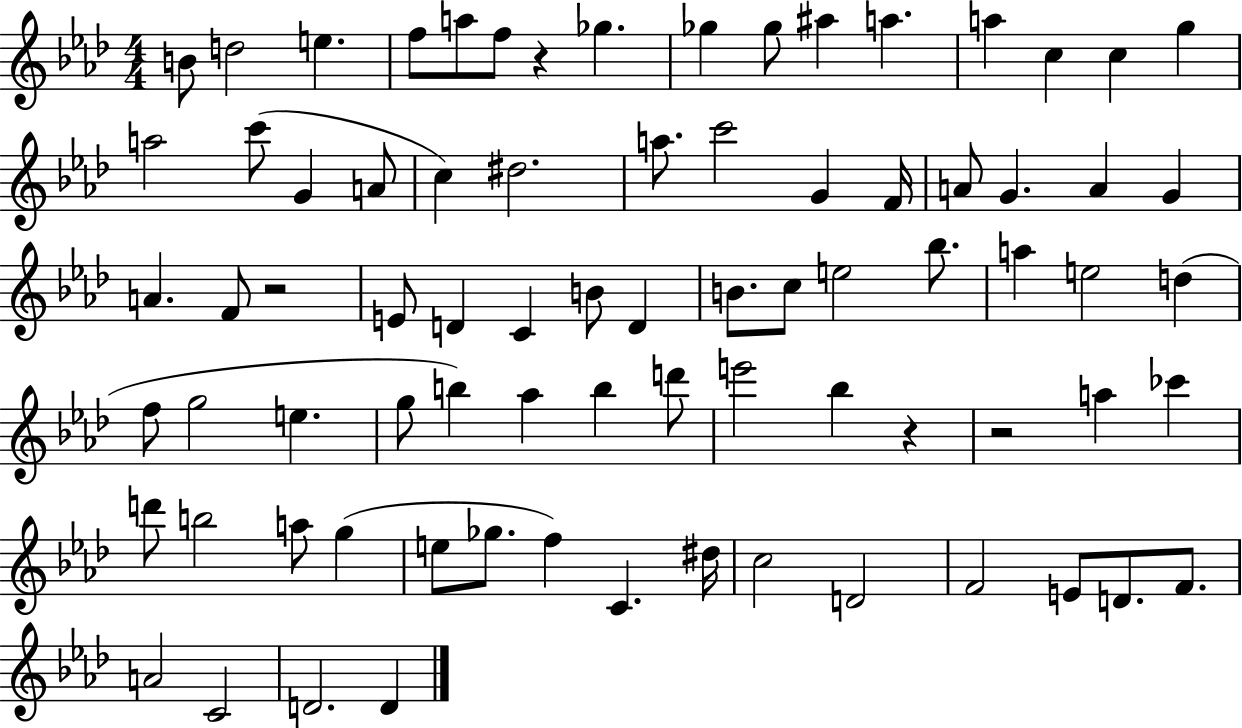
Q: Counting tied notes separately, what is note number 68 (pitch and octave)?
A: E4